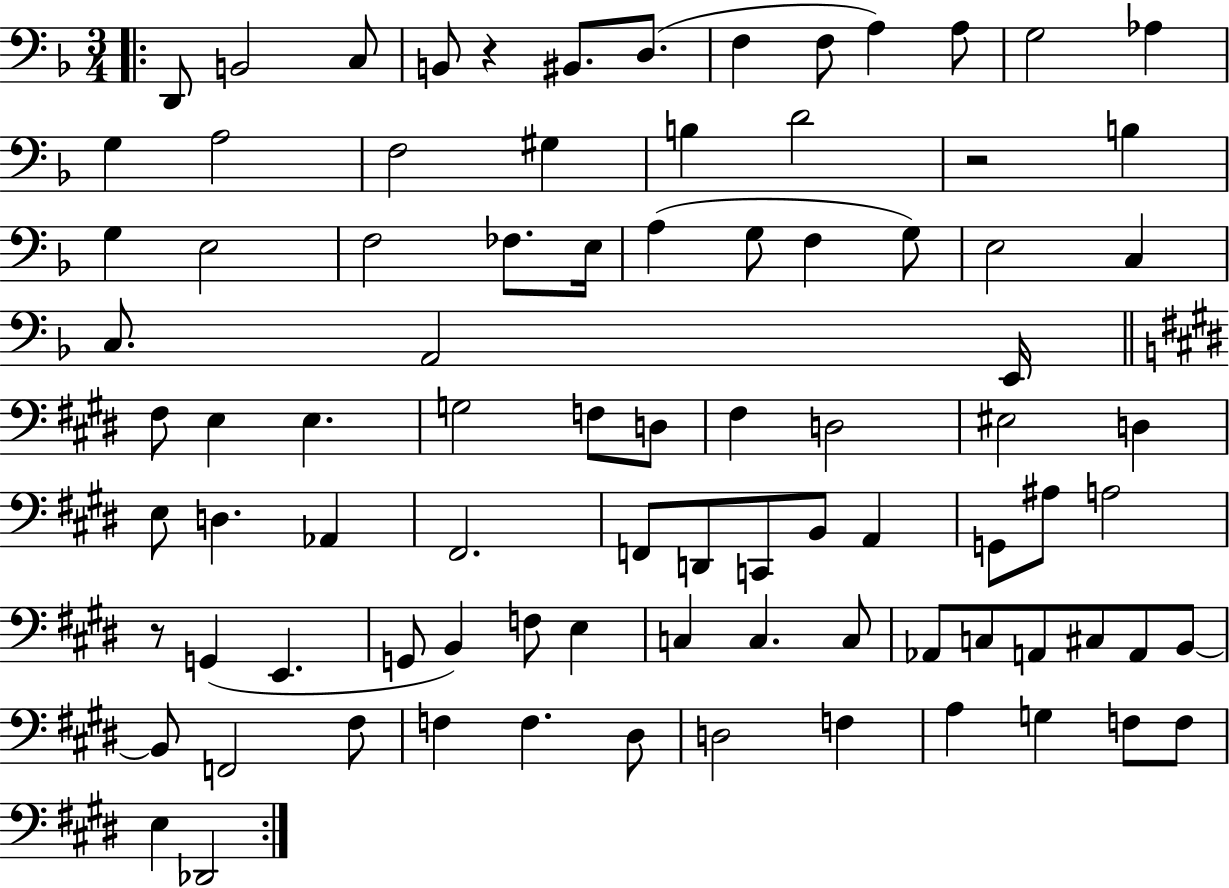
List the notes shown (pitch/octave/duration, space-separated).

D2/e B2/h C3/e B2/e R/q B#2/e. D3/e. F3/q F3/e A3/q A3/e G3/h Ab3/q G3/q A3/h F3/h G#3/q B3/q D4/h R/h B3/q G3/q E3/h F3/h Fb3/e. E3/s A3/q G3/e F3/q G3/e E3/h C3/q C3/e. A2/h E2/s F#3/e E3/q E3/q. G3/h F3/e D3/e F#3/q D3/h E#3/h D3/q E3/e D3/q. Ab2/q F#2/h. F2/e D2/e C2/e B2/e A2/q G2/e A#3/e A3/h R/e G2/q E2/q. G2/e B2/q F3/e E3/q C3/q C3/q. C3/e Ab2/e C3/e A2/e C#3/e A2/e B2/e B2/e F2/h F#3/e F3/q F3/q. D#3/e D3/h F3/q A3/q G3/q F3/e F3/e E3/q Db2/h